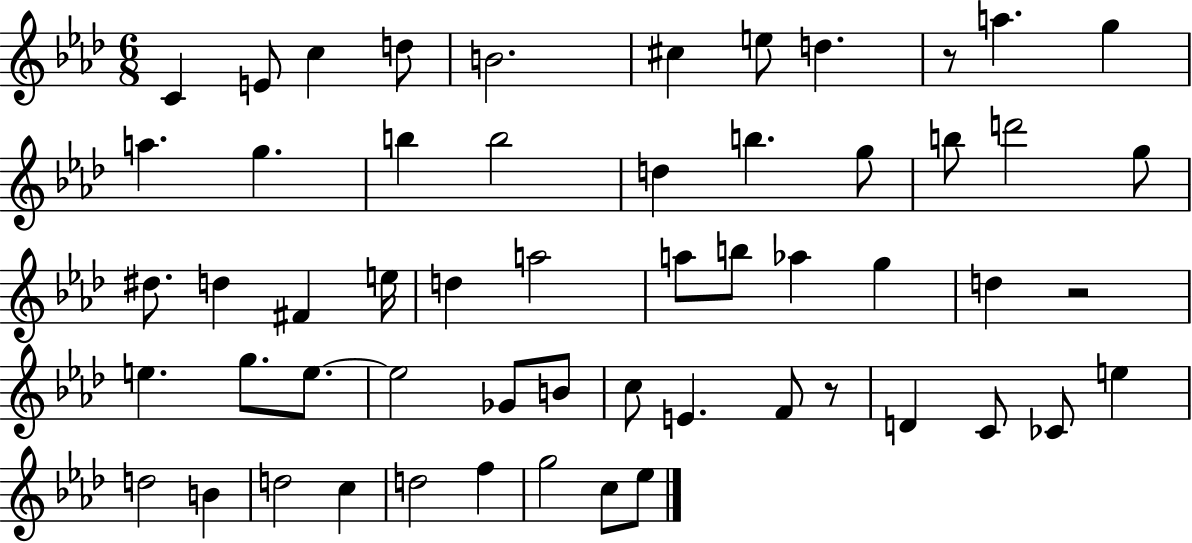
{
  \clef treble
  \numericTimeSignature
  \time 6/8
  \key aes \major
  c'4 e'8 c''4 d''8 | b'2. | cis''4 e''8 d''4. | r8 a''4. g''4 | \break a''4. g''4. | b''4 b''2 | d''4 b''4. g''8 | b''8 d'''2 g''8 | \break dis''8. d''4 fis'4 e''16 | d''4 a''2 | a''8 b''8 aes''4 g''4 | d''4 r2 | \break e''4. g''8. e''8.~ | e''2 ges'8 b'8 | c''8 e'4. f'8 r8 | d'4 c'8 ces'8 e''4 | \break d''2 b'4 | d''2 c''4 | d''2 f''4 | g''2 c''8 ees''8 | \break \bar "|."
}